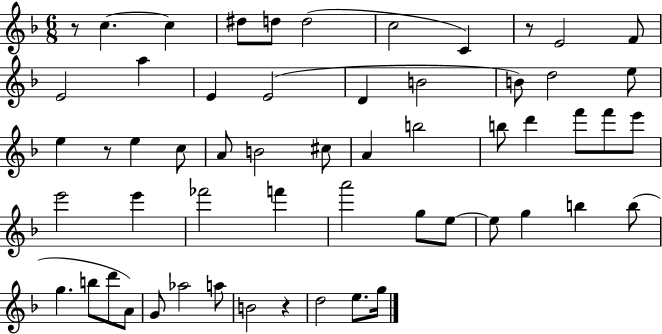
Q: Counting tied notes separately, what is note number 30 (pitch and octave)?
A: F6